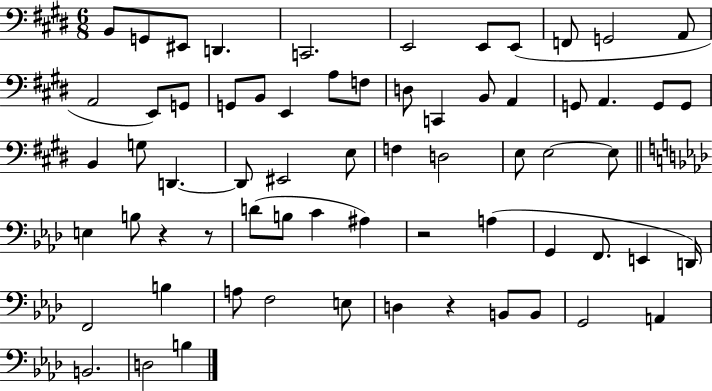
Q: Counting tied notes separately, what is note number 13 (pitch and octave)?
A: E2